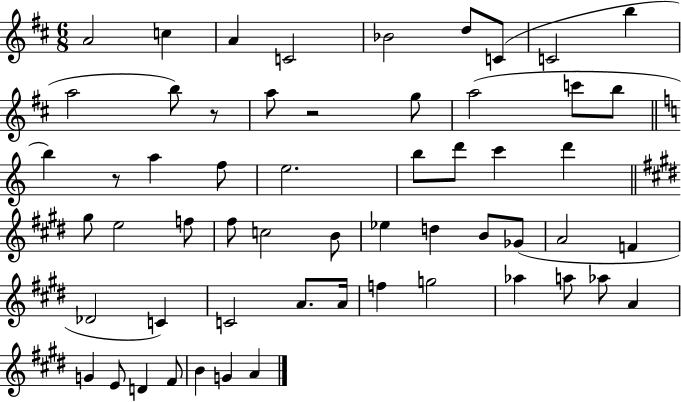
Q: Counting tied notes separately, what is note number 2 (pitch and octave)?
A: C5